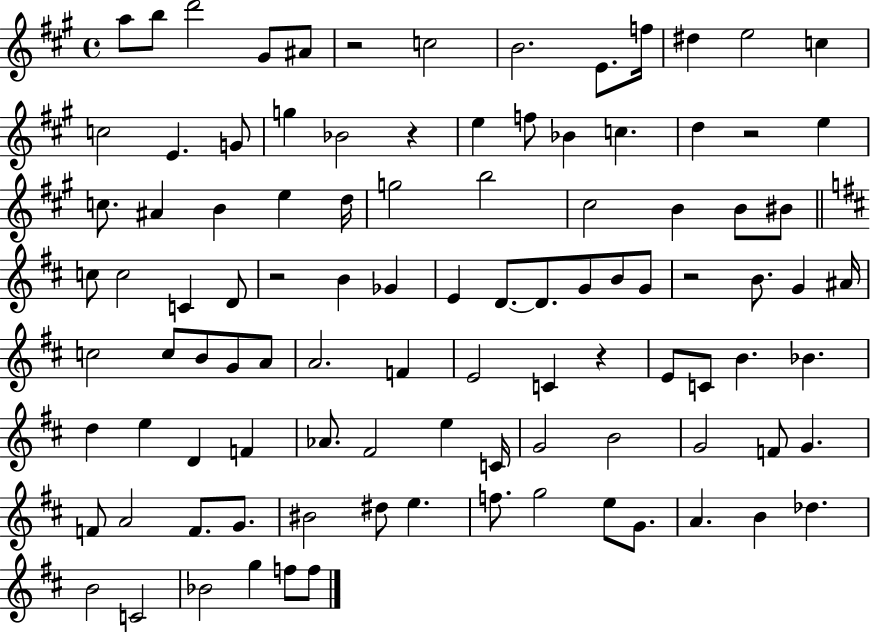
X:1
T:
M:C
L:1/8
K:A
a b d'4 G ^A | z4 =c4 | B6 E3/2 =f/2 | ^d2 e4 =c2 |
=c4 E3 =G | =g2 _B4 z2 | e2 =f _B2 =c3 | d2 z4 e2 |
=c3/2 ^A2 B2 e2 d/2 | =g4 b4 | c4 B2 B ^B ||
K:D
=c =c4 =C2 D | z4 B2 _G2 | E2 D3/2- D3/2 G B G | z4 B3/2 G2 ^A/2 |
=c4 =c B G A | A6 =F2 | E4 =C2 z2 | E =C B3 _B3 |
d2 e2 D2 =F2 | _A3/2 F4 e2 =C/2 | G4 B4 | G4 =F G3 |
=F A4 =F3/2 G3/2 | ^B4 ^d e3 | =f3/2 g4 e G3/2 | A3 B2 _d3 |
B4 =C4 | _B4 g2 =f =f |]